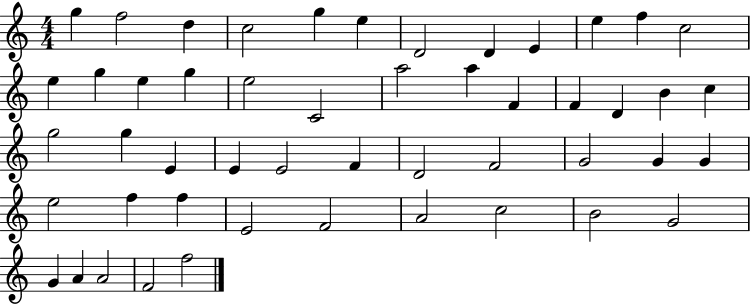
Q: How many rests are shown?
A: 0